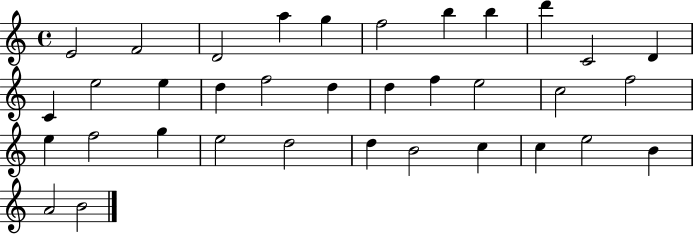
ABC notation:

X:1
T:
M:C
L:1/8
K:C
E4 F4 | D4 a2 g2 | f4 b2 b2 | d'2 C4 D2 |
C2 e4 e2 | d2 f4 d2 | d2 f2 e4 | c4 f4 |
e2 f4 g2 | e4 d4 | d2 B4 c2 | c2 e4 B2 |
A4 B4 |]